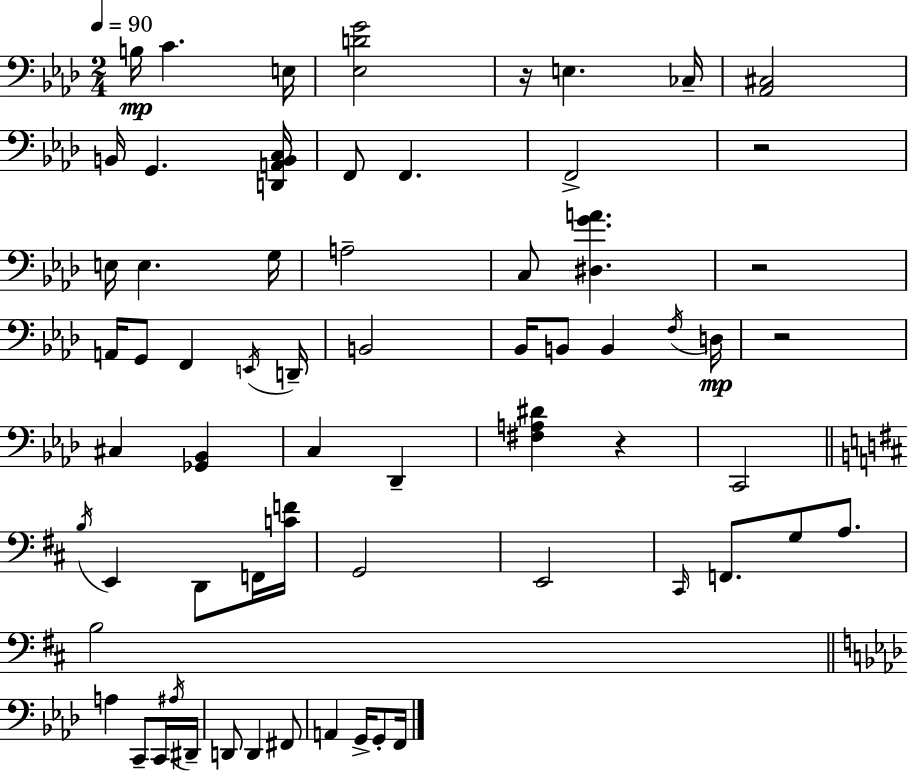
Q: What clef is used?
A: bass